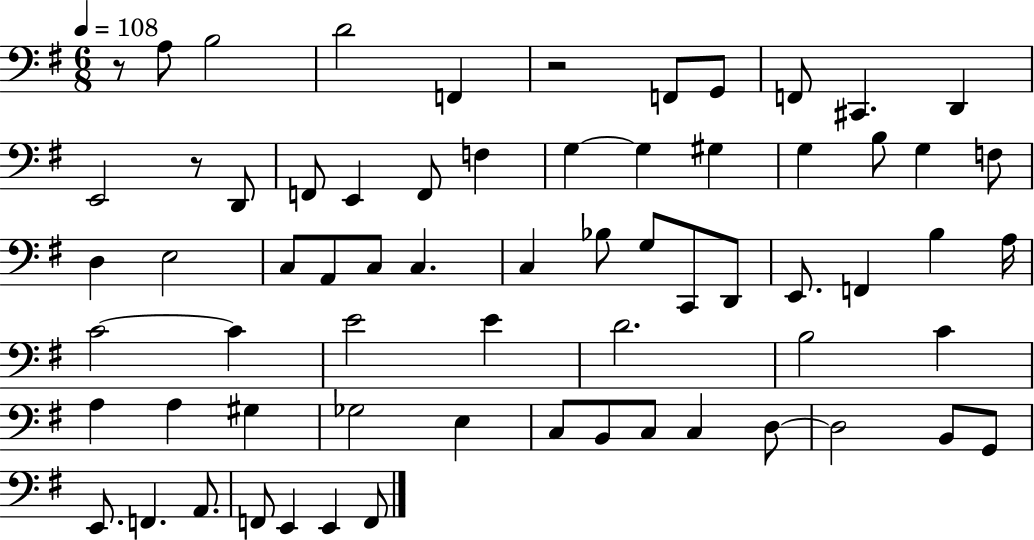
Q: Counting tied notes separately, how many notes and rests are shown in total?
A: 67